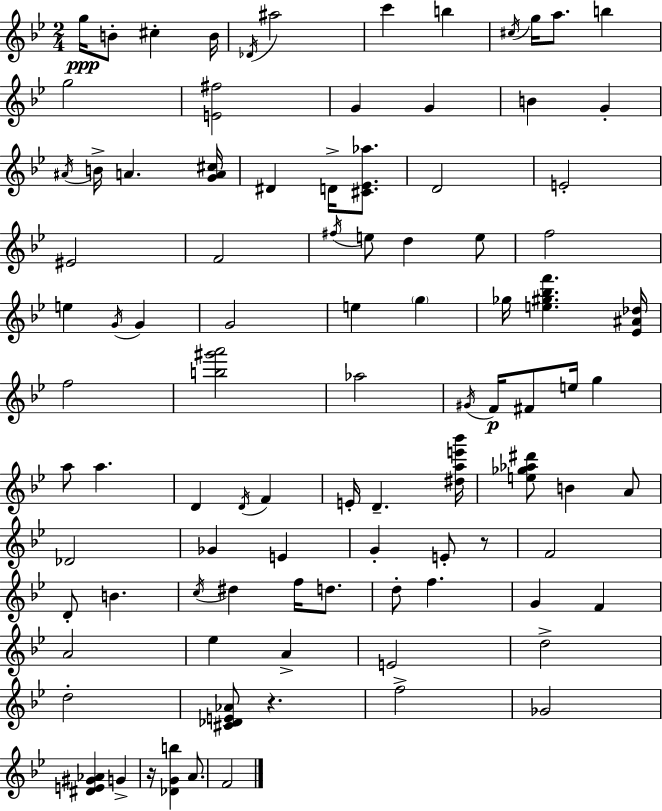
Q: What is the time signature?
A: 2/4